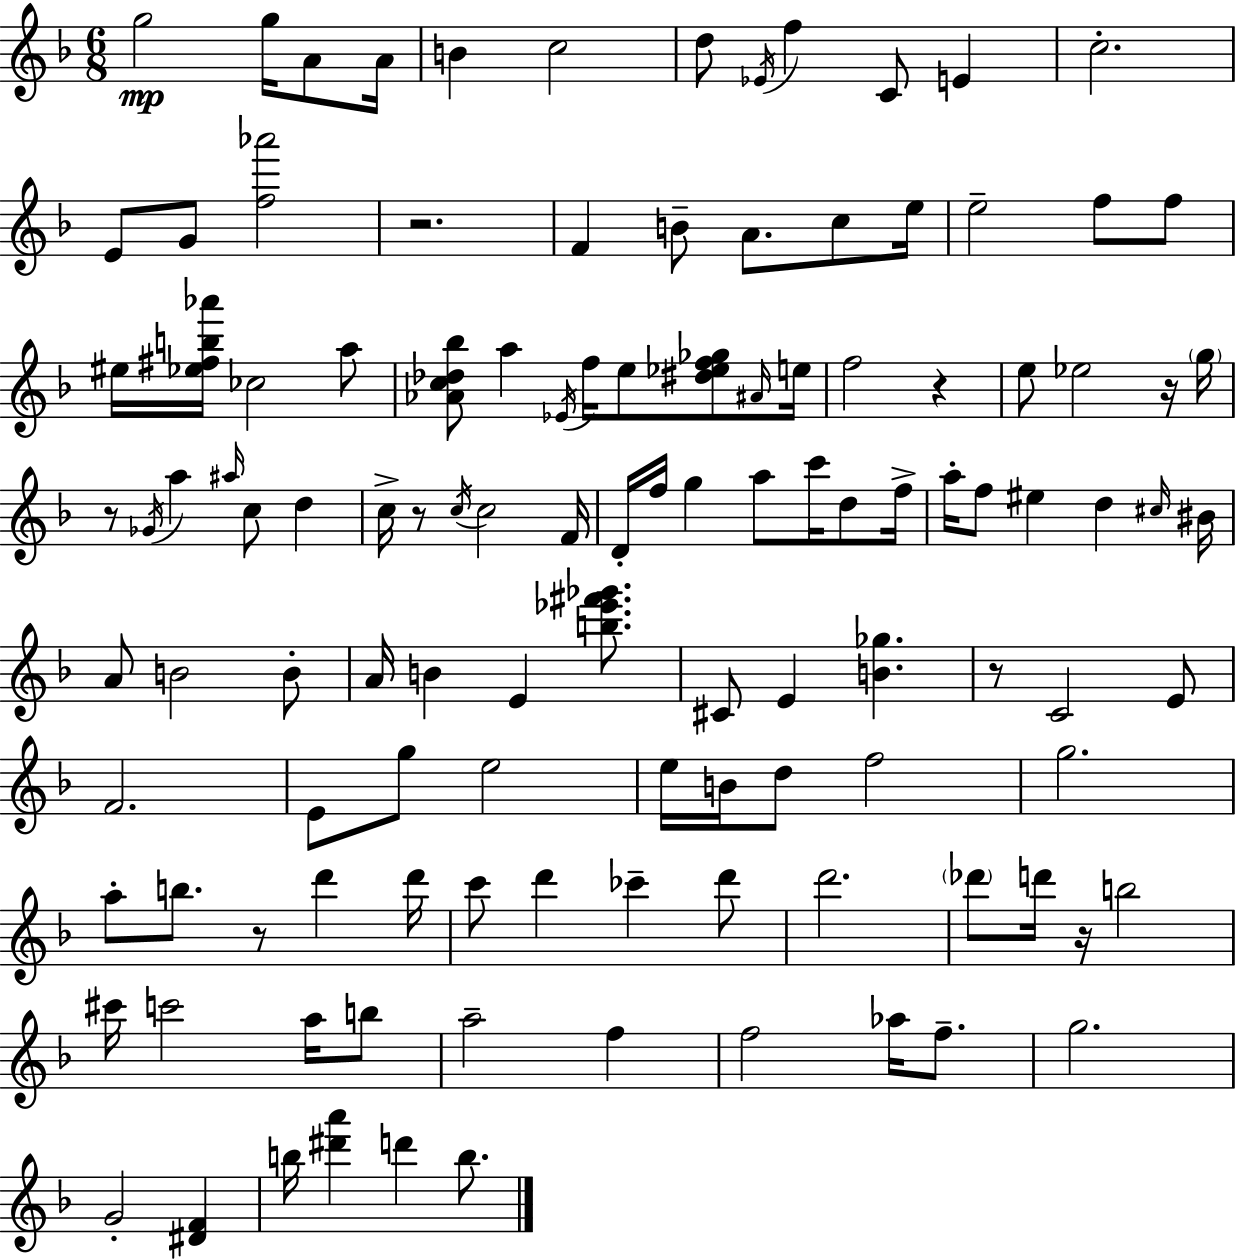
{
  \clef treble
  \numericTimeSignature
  \time 6/8
  \key d \minor
  g''2\mp g''16 a'8 a'16 | b'4 c''2 | d''8 \acciaccatura { ees'16 } f''4 c'8 e'4 | c''2.-. | \break e'8 g'8 <f'' aes'''>2 | r2. | f'4 b'8-- a'8. c''8 e''16 | e''2-- f''8 f''8 | \break eis''16 <ees'' fis'' b'' aes'''>16 ces''2 a''8 | <aes' c'' des'' bes''>8 a''4 \acciaccatura { ees'16 } f''16 e''8 <dis'' ees'' f'' ges''>8 \grace { ais'16 } e''16 | f''2 r4 | e''8 ees''2 r16 \parenthesize g''16 | \break r8 \acciaccatura { ges'16 } a''4 \grace { ais''16 } c''8 d''4 | c''16-> r8 \acciaccatura { c''16 } c''2 f'16 | d'16-. f''16 g''4 a''8 c'''16 d''8 f''16-> | a''16-. f''8 eis''4 d''4 \grace { cis''16 } bis'16 | \break a'8 b'2 b'8-. | a'16 b'4 e'4 <b'' ees''' fis''' ges'''>8. | cis'8 e'4 <b' ges''>4. | r8 c'2 e'8 | \break f'2. | e'8 g''8 e''2 | e''16 b'16 d''8 f''2 | g''2. | \break a''8-. b''8. r8 d'''4 d'''16 | c'''8 d'''4 ces'''4-- d'''8 | d'''2. | \parenthesize des'''8 d'''16 r16 b''2 | \break cis'''16 c'''2 a''16 b''8 | a''2-- f''4 | f''2 aes''16 f''8.-- | g''2. | \break g'2-. <dis' f'>4 | b''16 <dis''' a'''>4 d'''4 b''8. | \bar "|."
}